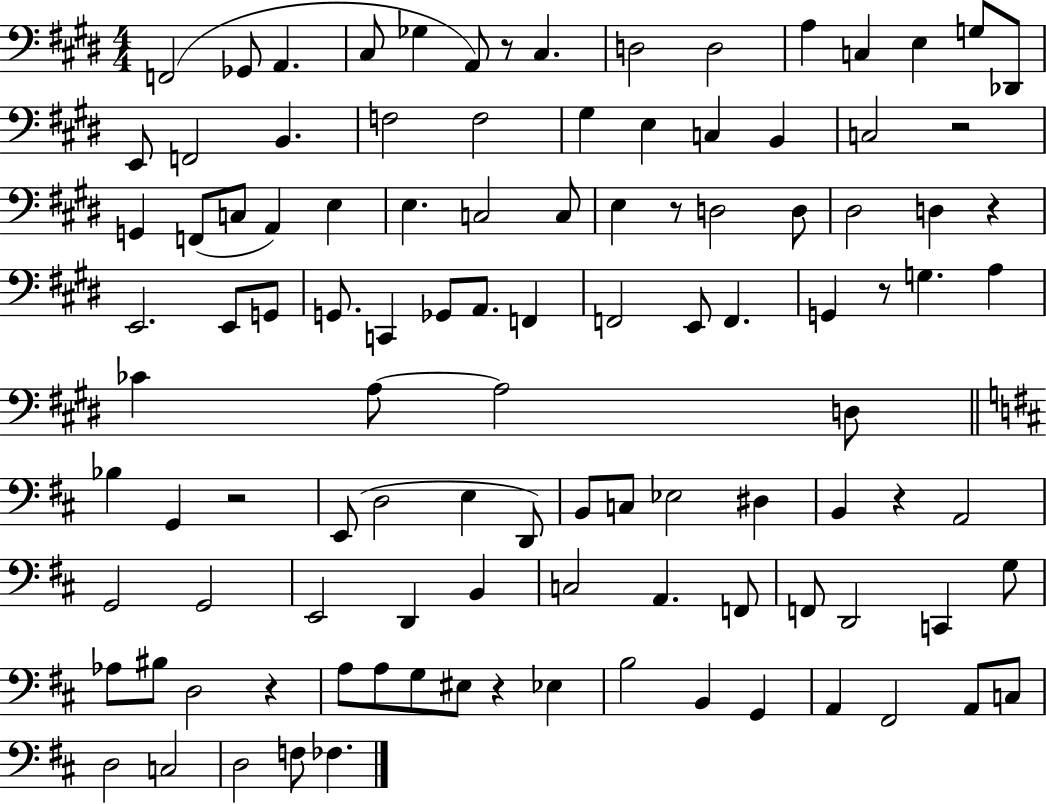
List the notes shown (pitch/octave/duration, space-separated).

F2/h Gb2/e A2/q. C#3/e Gb3/q A2/e R/e C#3/q. D3/h D3/h A3/q C3/q E3/q G3/e Db2/e E2/e F2/h B2/q. F3/h F3/h G#3/q E3/q C3/q B2/q C3/h R/h G2/q F2/e C3/e A2/q E3/q E3/q. C3/h C3/e E3/q R/e D3/h D3/e D#3/h D3/q R/q E2/h. E2/e G2/e G2/e. C2/q Gb2/e A2/e. F2/q F2/h E2/e F2/q. G2/q R/e G3/q. A3/q Cb4/q A3/e A3/h D3/e Bb3/q G2/q R/h E2/e D3/h E3/q D2/e B2/e C3/e Eb3/h D#3/q B2/q R/q A2/h G2/h G2/h E2/h D2/q B2/q C3/h A2/q. F2/e F2/e D2/h C2/q G3/e Ab3/e B#3/e D3/h R/q A3/e A3/e G3/e E#3/e R/q Eb3/q B3/h B2/q G2/q A2/q F#2/h A2/e C3/e D3/h C3/h D3/h F3/e Fb3/q.